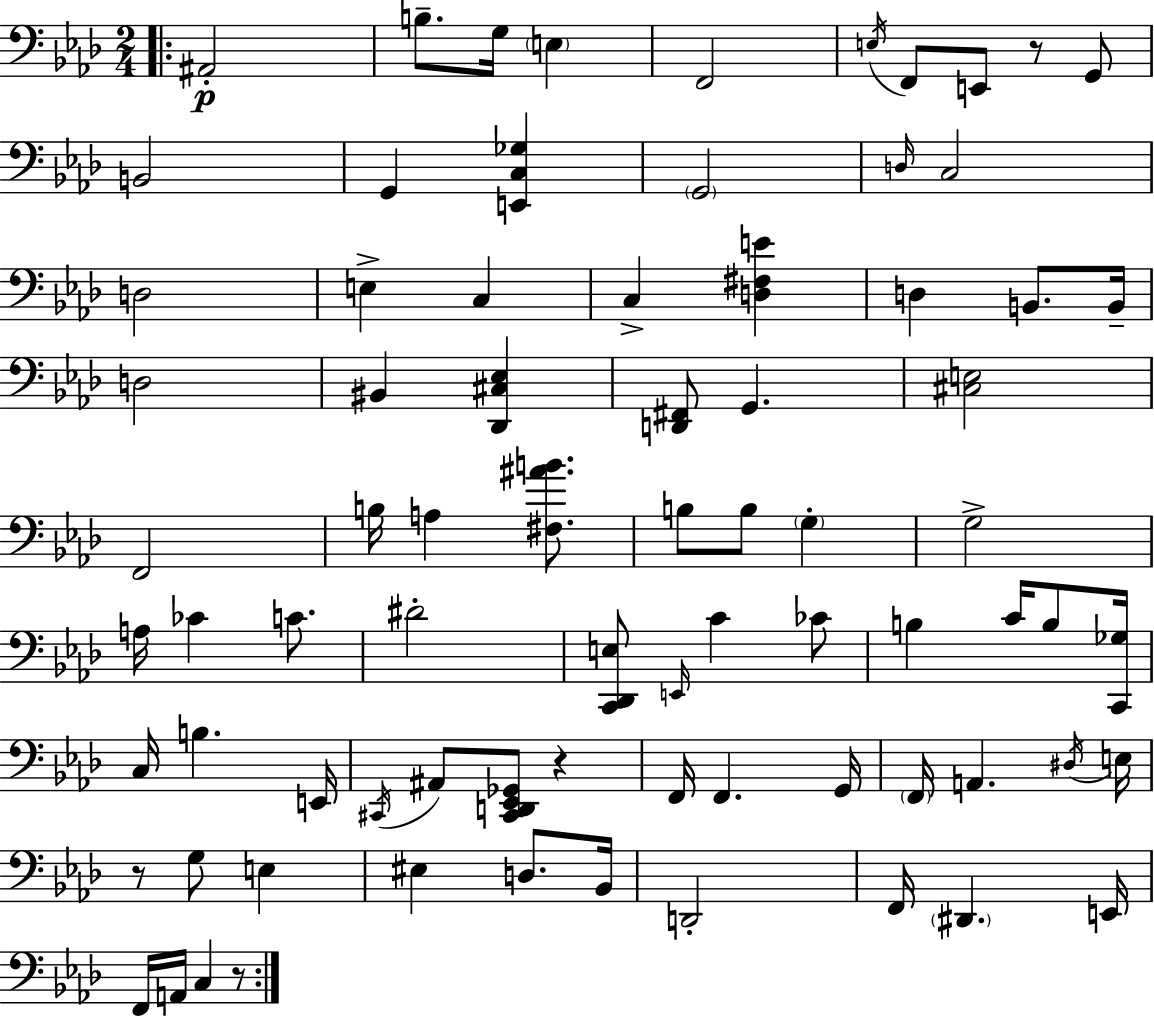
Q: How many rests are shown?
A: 4